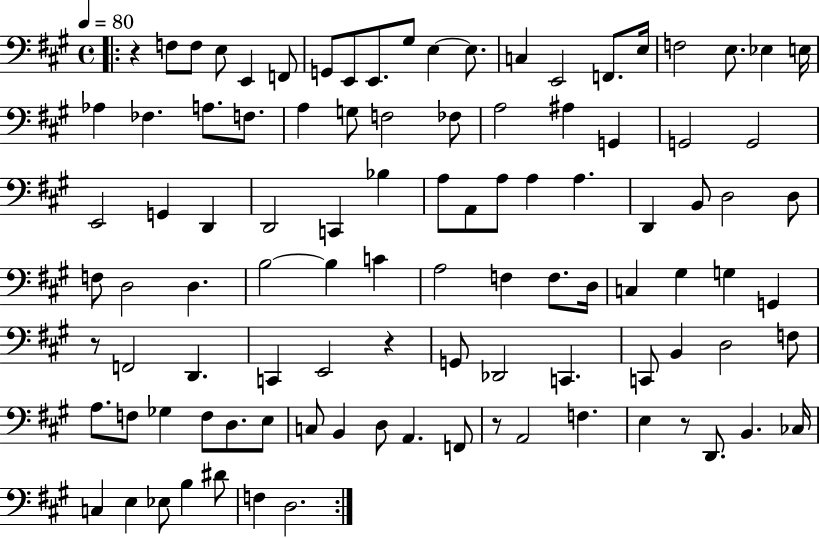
{
  \clef bass
  \time 4/4
  \defaultTimeSignature
  \key a \major
  \tempo 4 = 80
  \repeat volta 2 { \bar ".|:" r4 f8 f8 e8 e,4 f,8 | g,8 e,8 e,8. gis8 e4~ e8. | c4 e,2 f,8. e16 | f2 e8. ees4 e16 | \break aes4 fes4. a8. f8. | a4 g8 f2 fes8 | a2 ais4 g,4 | g,2 g,2 | \break e,2 g,4 d,4 | d,2 c,4 bes4 | a8 a,8 a8 a4 a4. | d,4 b,8 d2 d8 | \break f8 d2 d4. | b2~ b4 c'4 | a2 f4 f8. d16 | c4 gis4 g4 g,4 | \break r8 f,2 d,4. | c,4 e,2 r4 | g,8 des,2 c,4. | c,8 b,4 d2 f8 | \break a8. f8 ges4 f8 d8. e8 | c8 b,4 d8 a,4. f,8 | r8 a,2 f4. | e4 r8 d,8. b,4. ces16 | \break c4 e4 ees8 b4 dis'8 | f4 d2. | }
}